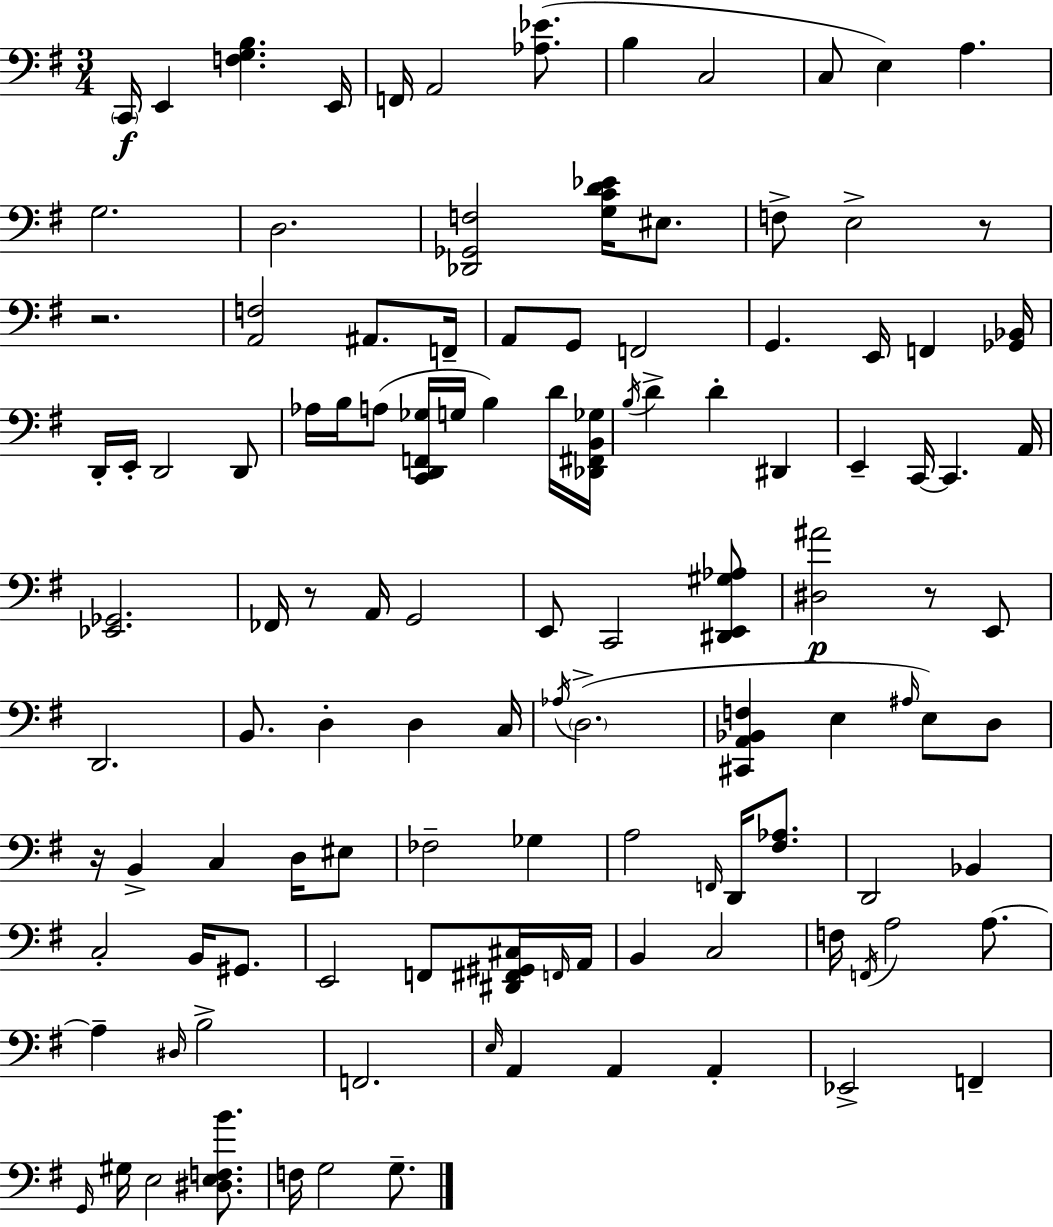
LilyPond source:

{
  \clef bass
  \numericTimeSignature
  \time 3/4
  \key g \major
  \parenthesize c,16\f e,4 <f g b>4. e,16 | f,16 a,2 <aes ees'>8.( | b4 c2 | c8 e4) a4. | \break g2. | d2. | <des, ges, f>2 <g c' d' ees'>16 eis8. | f8-> e2-> r8 | \break r2. | <a, f>2 ais,8. f,16-- | a,8 g,8 f,2 | g,4. e,16 f,4 <ges, bes,>16 | \break d,16-. e,16-. d,2 d,8 | aes16 b16 a8( <c, d, f, ges>16 g16 b4) d'16 <des, fis, b, ges>16 | \acciaccatura { b16 } d'4-> d'4-. dis,4 | e,4-- c,16~ c,4. a,16 | \break <ees, ges,>2. | fes,16 r8 a,16 g,2 | e,8 c,2 <dis, e, gis aes>8 | <dis ais'>2\p r8 e,8 | \break d,2. | b,8. d4-. d4 c16 | \acciaccatura { aes16 } \parenthesize d2.->( | <cis, a, bes, f>4 e4 \grace { ais16 } e8) d8 | \break r16 b,4-> c4 d16 eis8 | fes2-- ges4 | a2 \grace { f,16 } d,16 <fis aes>8. | d,2 bes,4 | \break c2-. b,16 gis,8. | e,2 f,8 <dis, fis, gis, cis>16 \grace { f,16 } a,16 | b,4 c2 | f16 \acciaccatura { f,16 } a2 a8.~ | \break a4-- \grace { dis16 } b2-> | f,2. | \grace { e16 } a,4 a,4 a,4-. | ees,2-> f,4-- | \break \grace { g,16 } gis16 e2 <dis e f b'>8. | f16 g2 g8.-- | \bar "|."
}